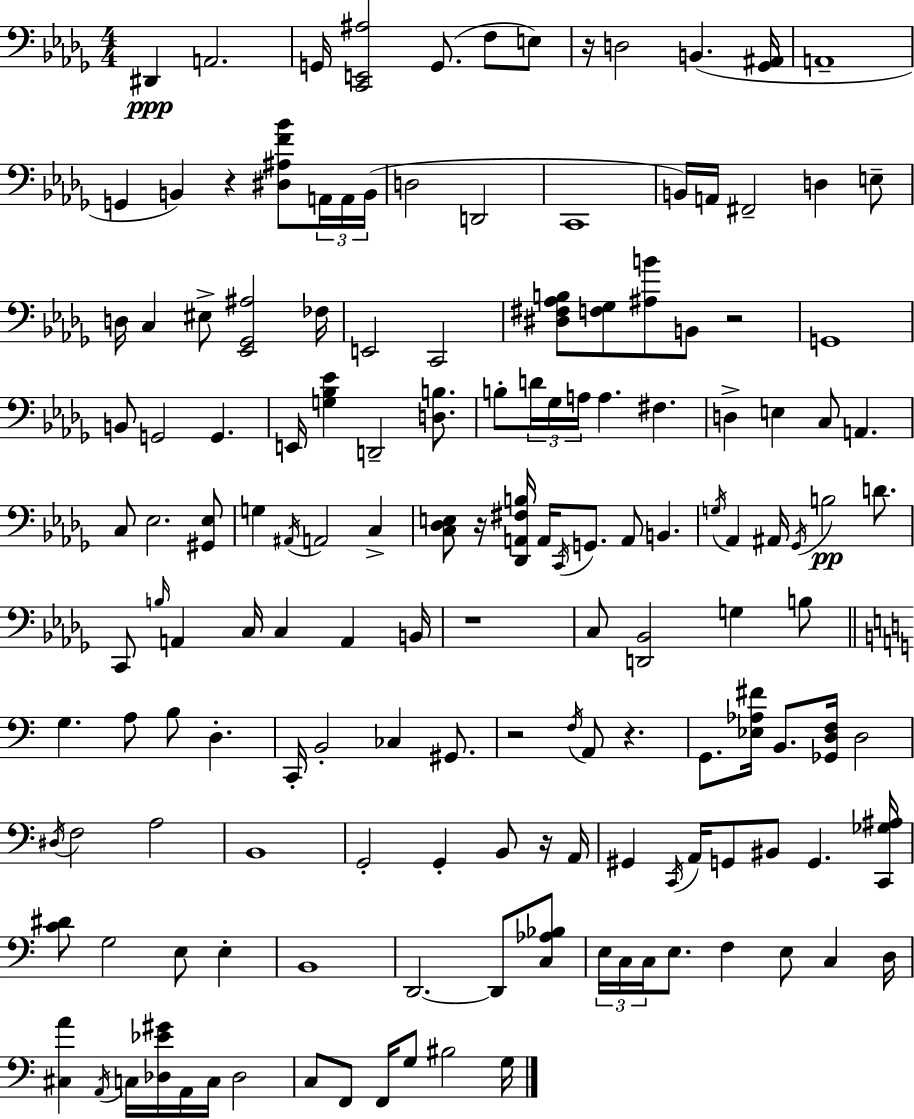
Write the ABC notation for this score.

X:1
T:
M:4/4
L:1/8
K:Bbm clef=bass
!ppp!^D,,2 =A,,6 | =G,,/2 [C,,=E,,^A,]4 (=G,,3/2 F, =E,) | z/2 =D,4 (=B,,3 [G,,^A,,]/2 | !tenuto!=A,,8 |
=G,,2 =B,,2) z2 [^D,^A,F_B] (3=A,,/2 =A,,/2 (=B,,/2 | =D,4 =D,,4 | C,,8 | =B,,/2) =A,,/2 !tenuto!^F,,4 =D,2 !tenuto!=E, |
=D,/2 C,2 !accent!^E, [_E,,G,,^A,]4 _F,/2 | =E,,4 C,,4 | [^D,^F,A,=B,] [=F,G,] [^A,=B] =B,, z4 | =G,,8 |
=B,, =G,,4 =G,,3 | =E,,/2 [=G,B,_E]2 !tenuto!=D,,4 [=D,=B,]3/2 | .=B, (3=D/2 G,/2 =A,/2 =A,3 ^F,3 | !accent!=D,2 =E,2 C, =A,,3 |
C, E,6 [^G,,E,] | =G,2 {/^A,,/2} =A,,4 !accent!C,2 | [C,D,=E,] z/2 [D,,=A,,^F,=B,]/2 =A,,/2 {/C,,/2} =G,,3/2 =A,, =B,,3 | {/=G,/2} A,,2 ^A,,/2 {/_G,,/2} !pp!=B,4 =D3/2 |
C,, {=B,/2} =A,,2 C,/2 C,2 =A,,2 =B,,/2 | z8 | C, [=D,,B,,]4 =G,2 =B, ||
K:C clef=bass
G,3 A, B, .D,3 | .C,,/2 .B,,4 _C,2 ^G,,3/2 | z4 {/F,/2} A,, z3 | G,,3/2 [_E,_A,^F]/2 B,,3/2 [_G,,D,=F,]/2 D,4 |
{/^D,/2} F,4 A,4 | B,,8 | .G,,4 .G,,2 B,, z/2 A,,/2 | ^G,,2 {/C,,/2} A,,/2 =G,, ^B,, =G,,3 [C,,_G,^A,]/2 |
[C^D] G,4 E, .E,2 | B,,8 | D,,6- D,, [C,_A,_B,] | (3E,/2 C,/2 C,/2 E,3/2 F,2 E, C,2 D,/2 |
[^C,A]2 {/A,,/2} =C,/2 [_D,_E^G]/2 A,,/2 =C,/2 _D,4 | C, F,, F,,/2 G, ^B,4 G,/2 |]